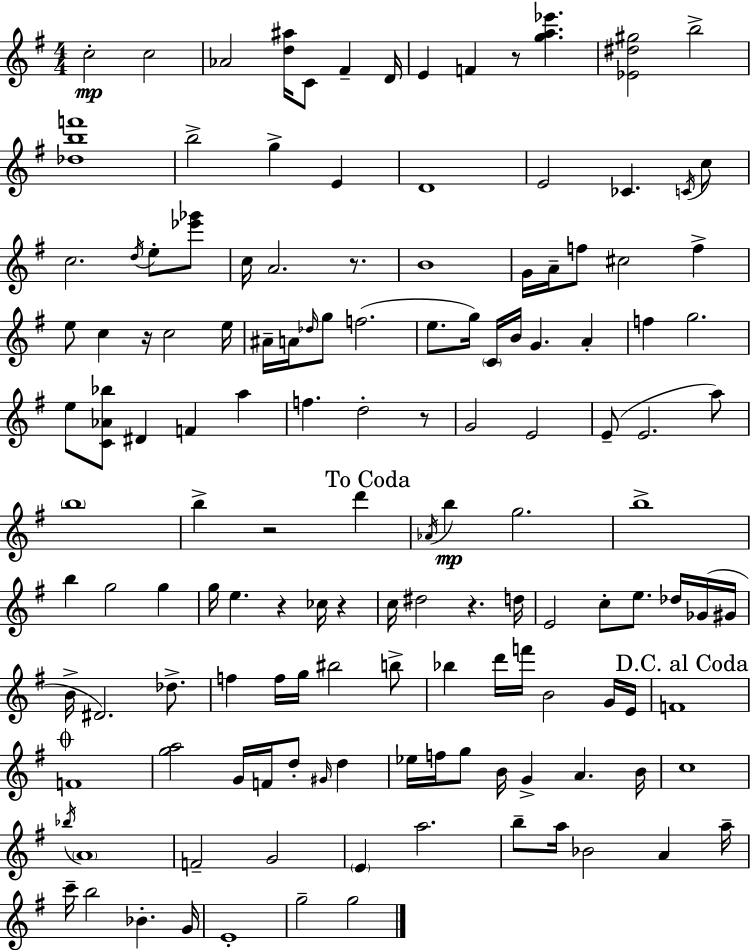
C5/h C5/h Ab4/h [D5,A#5]/s C4/e F#4/q D4/s E4/q F4/q R/e [G5,A5,Eb6]/q. [Eb4,D#5,G#5]/h B5/h [Db5,B5,F6]/w B5/h G5/q E4/q D4/w E4/h Cb4/q. {C4/s} C5/e C5/h. {D5/s} E5/e [Eb6,Gb6]/e C5/s A4/h. R/e. B4/w G4/s A4/s F5/e C#5/h F5/q E5/e C5/q R/s C5/h E5/s A#4/s A4/s {Db5/s} G5/e F5/h. E5/e. G5/s C4/s B4/s G4/q. A4/q F5/q G5/h. E5/e [C4,Ab4,Bb5]/e D#4/q F4/q A5/q F5/q. D5/h R/e G4/h E4/h E4/e E4/h. A5/e B5/w B5/q R/h D6/q {Ab4/s} B5/q G5/h. B5/w B5/q G5/h G5/q G5/s E5/q. R/q Cb5/s R/q C5/s D#5/h R/q. D5/s E4/h C5/e E5/e. Db5/s Gb4/s G#4/s B4/s D#4/h. Db5/e. F5/q F5/s G5/s B#5/h B5/e Bb5/q D6/s F6/s B4/h G4/s E4/s F4/w F4/w [G5,A5]/h G4/s F4/s D5/e {G#4/s} D5/q Eb5/s F5/s G5/e B4/s G4/q A4/q. B4/s C5/w {Bb5/s} A4/w F4/h G4/h E4/q A5/h. B5/e A5/s Bb4/h A4/q A5/s C6/s B5/h Bb4/q. G4/s E4/w G5/h G5/h